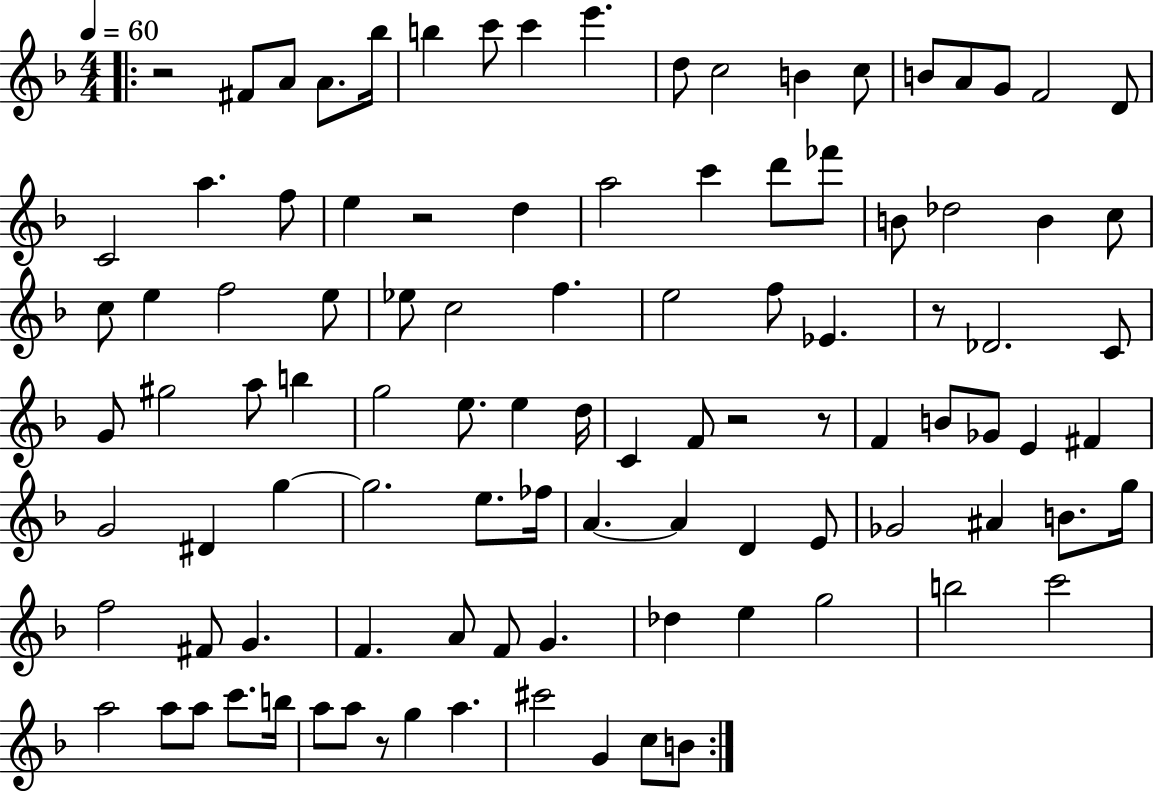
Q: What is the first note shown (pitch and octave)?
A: F#4